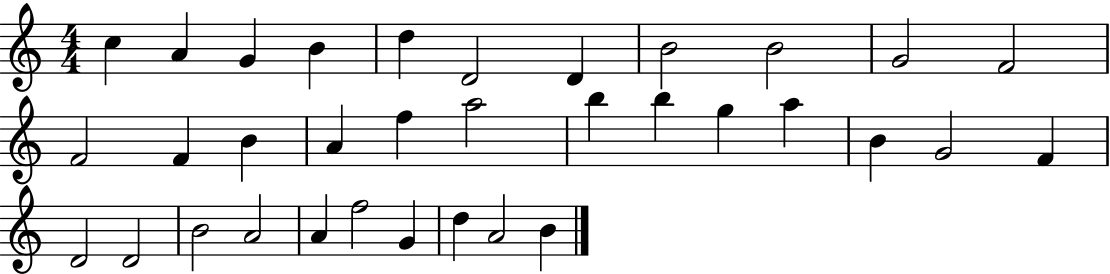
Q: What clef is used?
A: treble